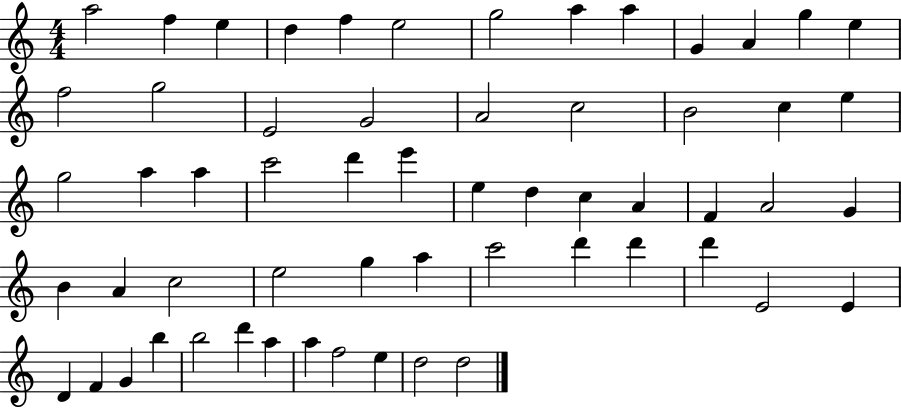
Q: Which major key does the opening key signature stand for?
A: C major